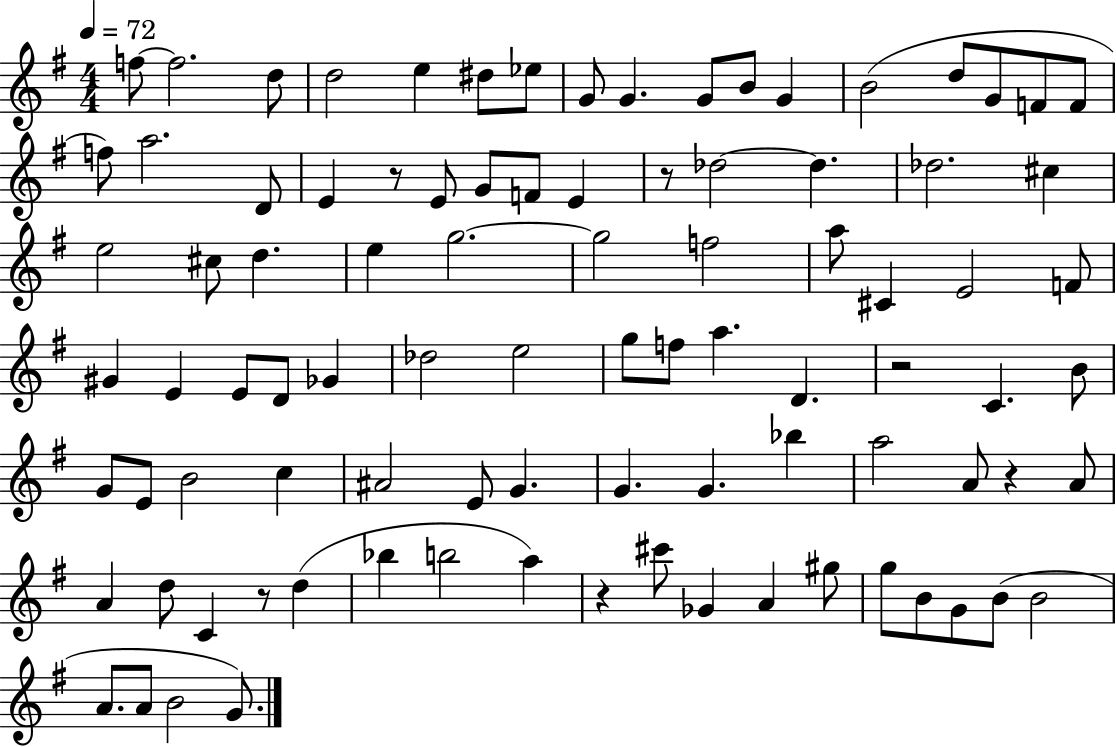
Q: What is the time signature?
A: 4/4